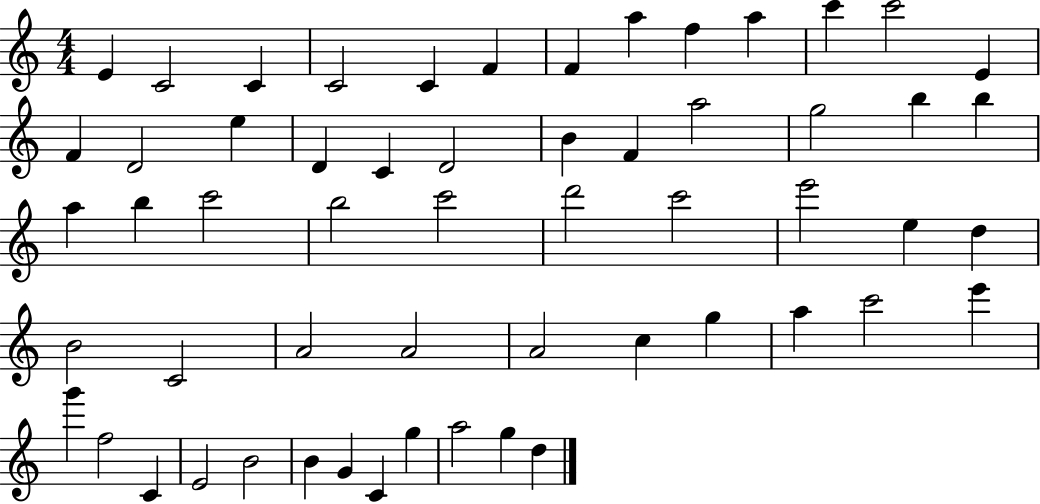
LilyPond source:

{
  \clef treble
  \numericTimeSignature
  \time 4/4
  \key c \major
  e'4 c'2 c'4 | c'2 c'4 f'4 | f'4 a''4 f''4 a''4 | c'''4 c'''2 e'4 | \break f'4 d'2 e''4 | d'4 c'4 d'2 | b'4 f'4 a''2 | g''2 b''4 b''4 | \break a''4 b''4 c'''2 | b''2 c'''2 | d'''2 c'''2 | e'''2 e''4 d''4 | \break b'2 c'2 | a'2 a'2 | a'2 c''4 g''4 | a''4 c'''2 e'''4 | \break g'''4 f''2 c'4 | e'2 b'2 | b'4 g'4 c'4 g''4 | a''2 g''4 d''4 | \break \bar "|."
}